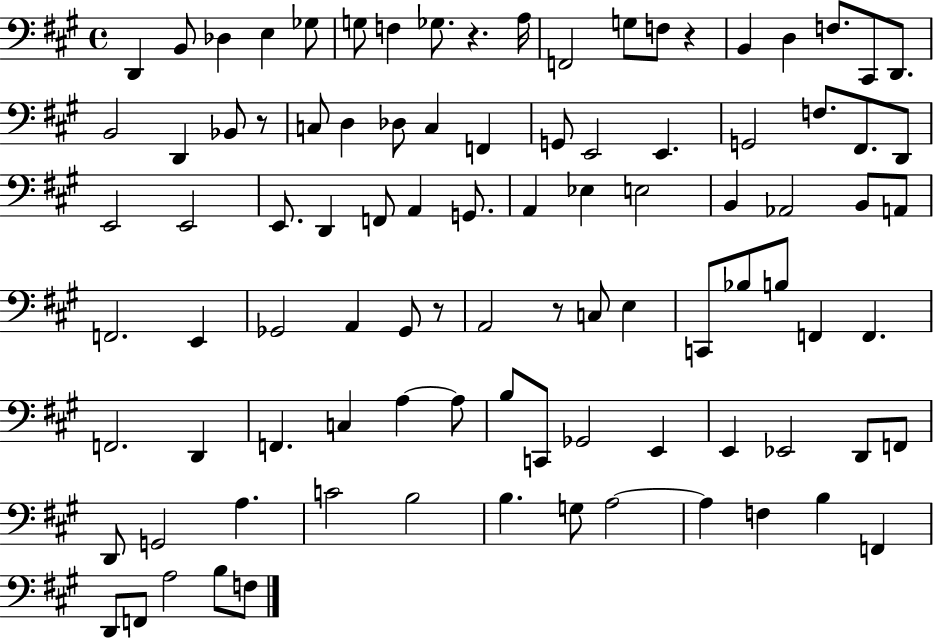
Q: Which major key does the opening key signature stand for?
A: A major